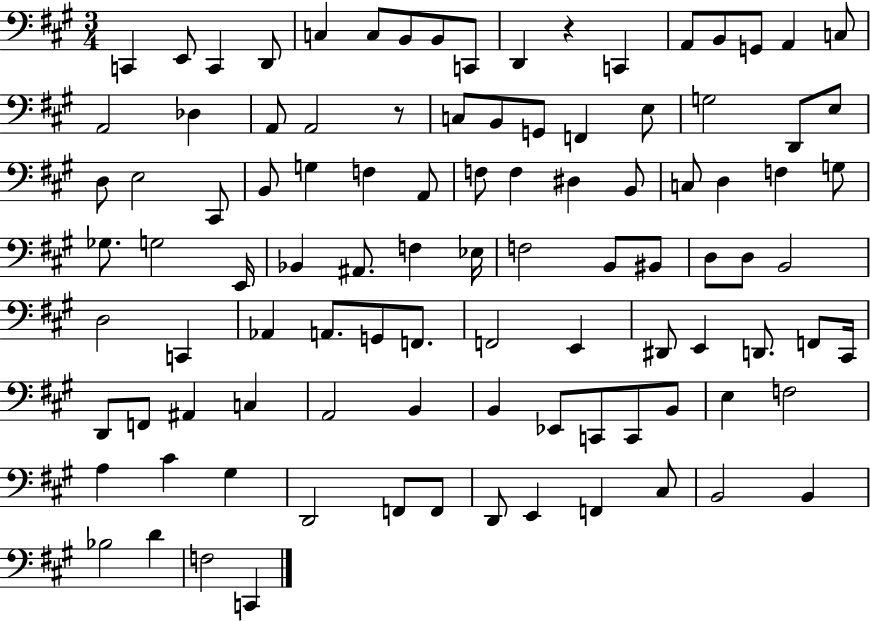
X:1
T:
M:3/4
L:1/8
K:A clef=bass
=C,,2 E,, =C,,2 D,, | =C,2 =C, B,, B,, =C,, | D,,2 z2 =C,,2 | A,, B,, =G,, A,,2 =C, |
A,,4 _D,2 | A,, A,,4 z | =C, B,, =G,, =F,,2 E, | =G,4 D,, E, |
D, E,4 C,, | B,, =G,2 =F,2 A,, | =F, =F,2 ^D,2 B,, | =C, D,2 =F,2 =G, |
_G,3/2 =G,4 E,,/2 | _B,,2 ^A,,3/2 =F,2 _E,/2 | =F,4 B,, ^B,, | D, D, B,,4 |
D,4 =C,,2 | _A,,2 =A,,3/2 =G,, =F,,3/2 | =F,,4 E,,2 | ^D,, E,,2 =D,,3/2 =F,, C,,/2 |
D,, =F,, ^A,,2 =C,2 | A,,4 B,,2 | B,,2 _E,, =C,, =C,, B,, | E,2 =F,4 |
A,2 C2 G,2 | D,,4 =F,, =F,, | D,, E,,2 =F,,2 C, | B,,4 B,,2 |
_B,4 D2 | =F,4 =C,,2 |]